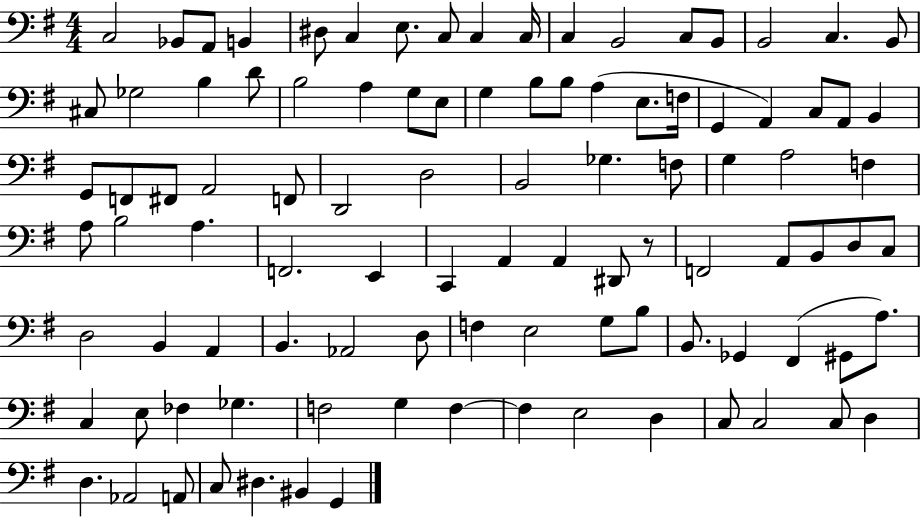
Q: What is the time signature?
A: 4/4